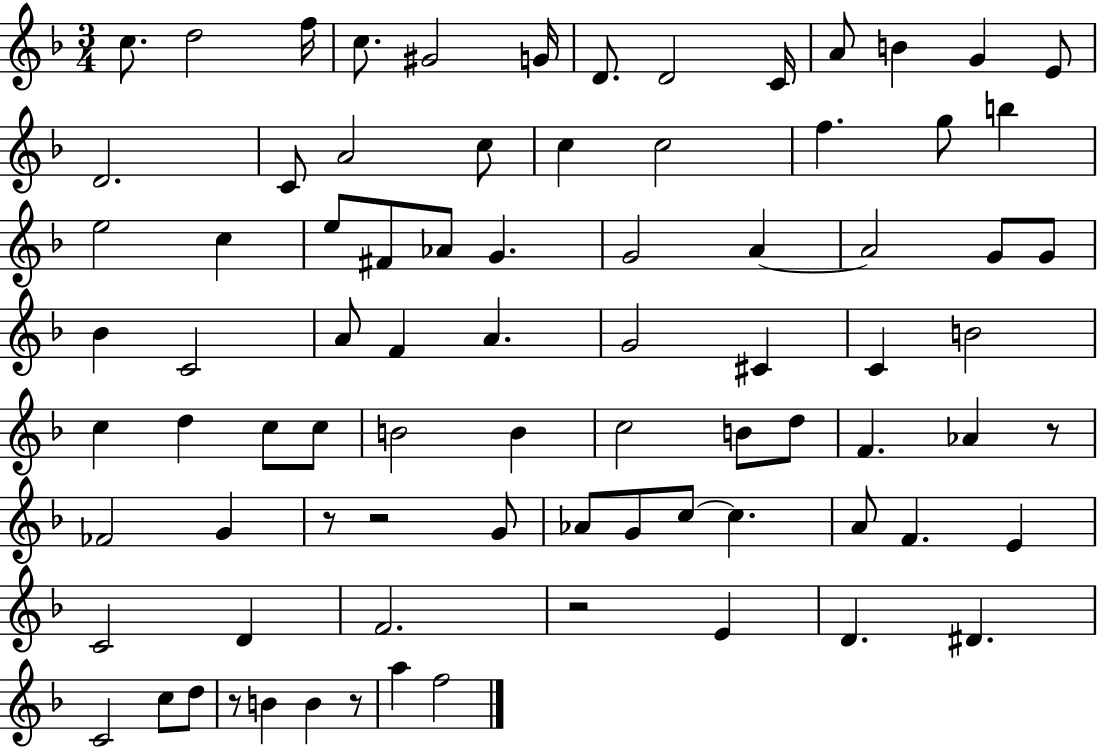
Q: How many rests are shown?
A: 6